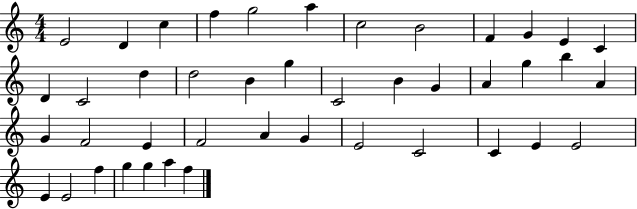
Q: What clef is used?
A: treble